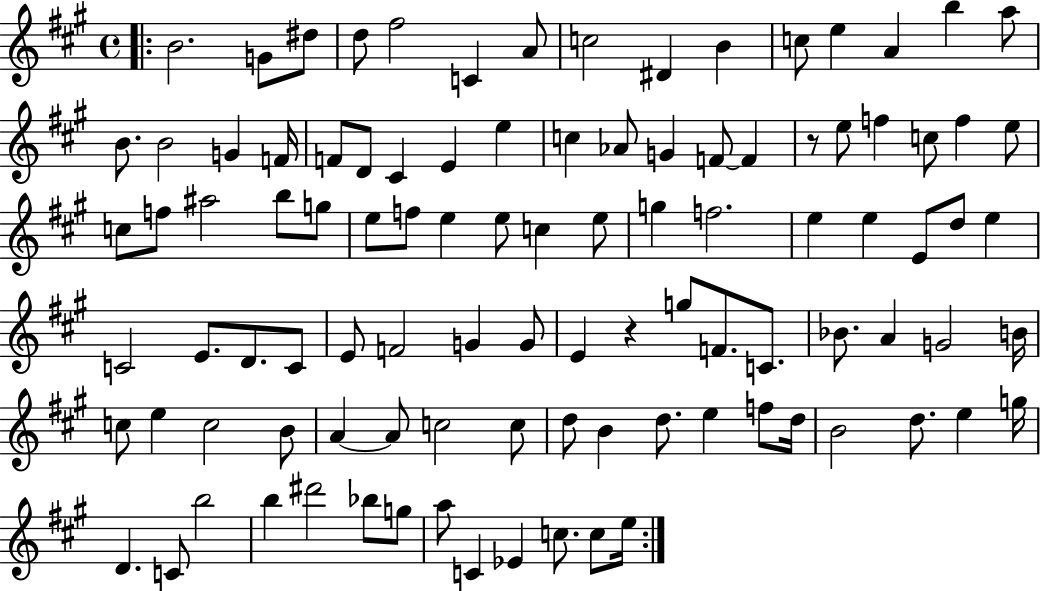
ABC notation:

X:1
T:
M:C
L:1/8
K:A
|: B6 =G ^d | d f4 =C2 A | =c4 ^D2 B2 | =c e2 A2 b2 a |
B3/2 B4 =G2 =F/2 | =F D C2 E2 e2 | =c2 _A =G2 =F- =F2 | z e =f2 =c =f2 e |
=c =f ^a4 b =g | e =f e2 e =c2 e | =g2 =f6 | e2 e2 E d e2 |
=C4 E3/2 D3/2 =C | E =F4 =G2 =G | E2 z2 =g =F3/2 =C3/2 | _B3/2 A2 =G4 =B/2 |
=c e2 =c4 B | A2- A =c4 =c | d B2 d3/2 e2 =f d/2 | B4 d3/2 e2 =g/2 |
D3 =C b4 | b2 ^d'4 _b =g | a =C2 _E2 =c3/2 =c =e/2 :|